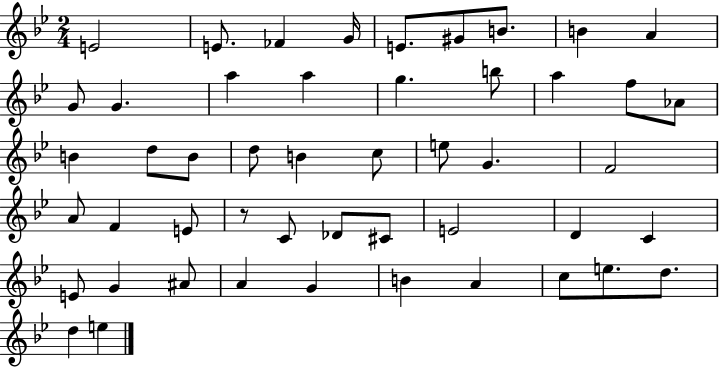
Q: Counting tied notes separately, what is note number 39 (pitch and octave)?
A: A#4